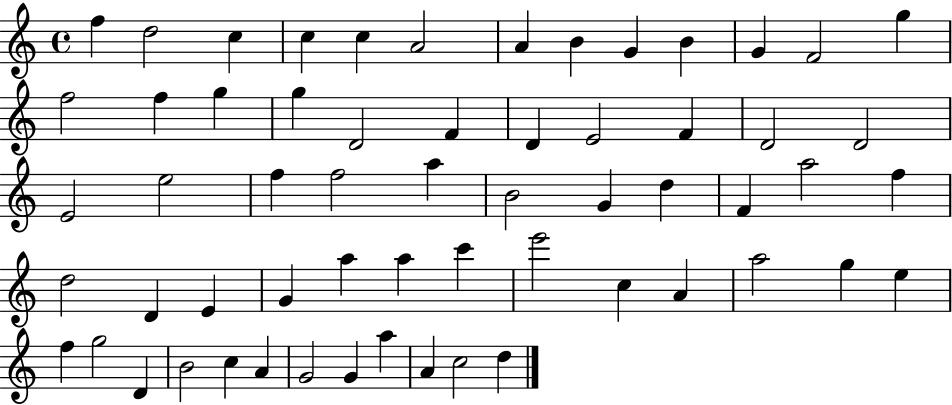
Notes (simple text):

F5/q D5/h C5/q C5/q C5/q A4/h A4/q B4/q G4/q B4/q G4/q F4/h G5/q F5/h F5/q G5/q G5/q D4/h F4/q D4/q E4/h F4/q D4/h D4/h E4/h E5/h F5/q F5/h A5/q B4/h G4/q D5/q F4/q A5/h F5/q D5/h D4/q E4/q G4/q A5/q A5/q C6/q E6/h C5/q A4/q A5/h G5/q E5/q F5/q G5/h D4/q B4/h C5/q A4/q G4/h G4/q A5/q A4/q C5/h D5/q